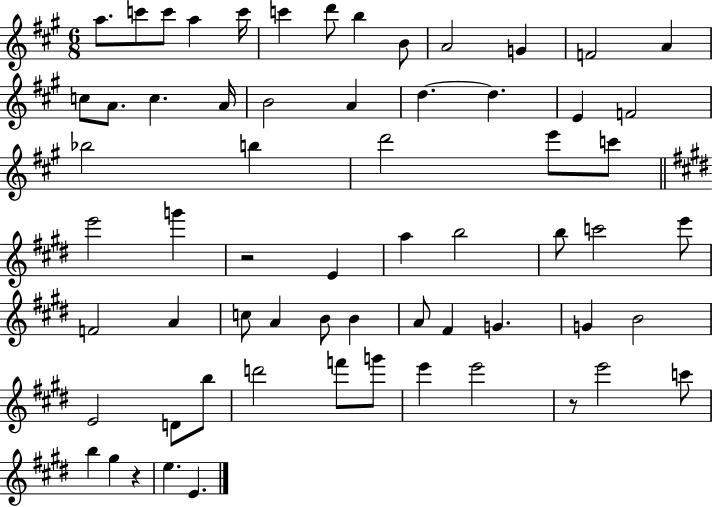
{
  \clef treble
  \numericTimeSignature
  \time 6/8
  \key a \major
  a''8. c'''8 c'''8 a''4 c'''16 | c'''4 d'''8 b''4 b'8 | a'2 g'4 | f'2 a'4 | \break c''8 a'8. c''4. a'16 | b'2 a'4 | d''4.~ d''4. | e'4 f'2 | \break bes''2 b''4 | d'''2 e'''8 c'''8 | \bar "||" \break \key e \major e'''2 g'''4 | r2 e'4 | a''4 b''2 | b''8 c'''2 e'''8 | \break f'2 a'4 | c''8 a'4 b'8 b'4 | a'8 fis'4 g'4. | g'4 b'2 | \break e'2 d'8 b''8 | d'''2 f'''8 g'''8 | e'''4 e'''2 | r8 e'''2 c'''8 | \break b''4 gis''4 r4 | e''4. e'4. | \bar "|."
}